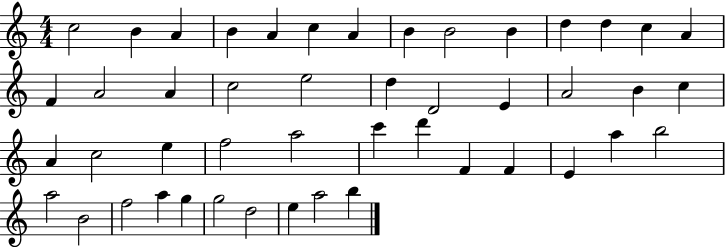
{
  \clef treble
  \numericTimeSignature
  \time 4/4
  \key c \major
  c''2 b'4 a'4 | b'4 a'4 c''4 a'4 | b'4 b'2 b'4 | d''4 d''4 c''4 a'4 | \break f'4 a'2 a'4 | c''2 e''2 | d''4 d'2 e'4 | a'2 b'4 c''4 | \break a'4 c''2 e''4 | f''2 a''2 | c'''4 d'''4 f'4 f'4 | e'4 a''4 b''2 | \break a''2 b'2 | f''2 a''4 g''4 | g''2 d''2 | e''4 a''2 b''4 | \break \bar "|."
}